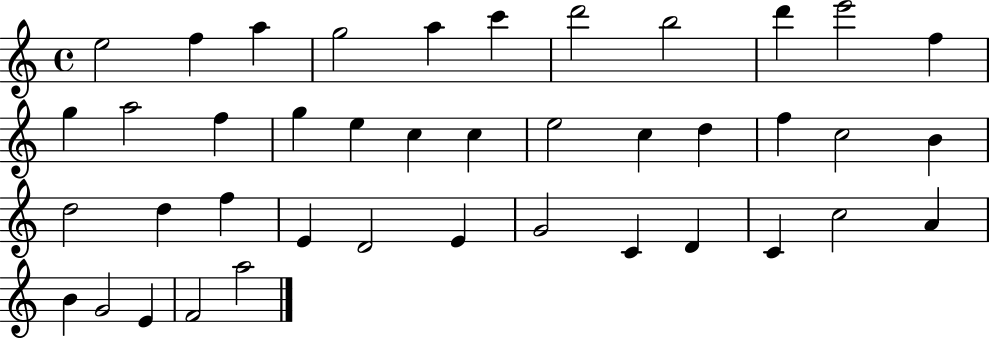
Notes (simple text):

E5/h F5/q A5/q G5/h A5/q C6/q D6/h B5/h D6/q E6/h F5/q G5/q A5/h F5/q G5/q E5/q C5/q C5/q E5/h C5/q D5/q F5/q C5/h B4/q D5/h D5/q F5/q E4/q D4/h E4/q G4/h C4/q D4/q C4/q C5/h A4/q B4/q G4/h E4/q F4/h A5/h